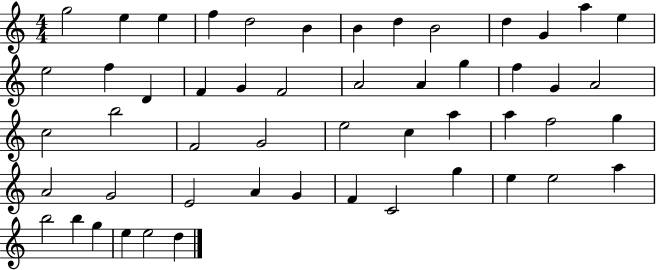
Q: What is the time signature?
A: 4/4